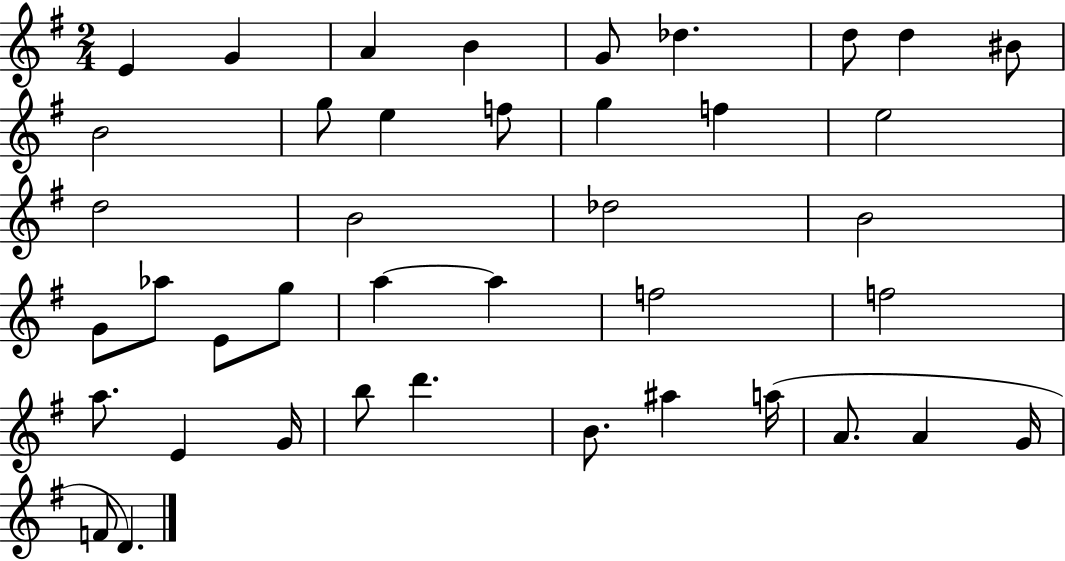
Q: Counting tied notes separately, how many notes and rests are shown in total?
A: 41